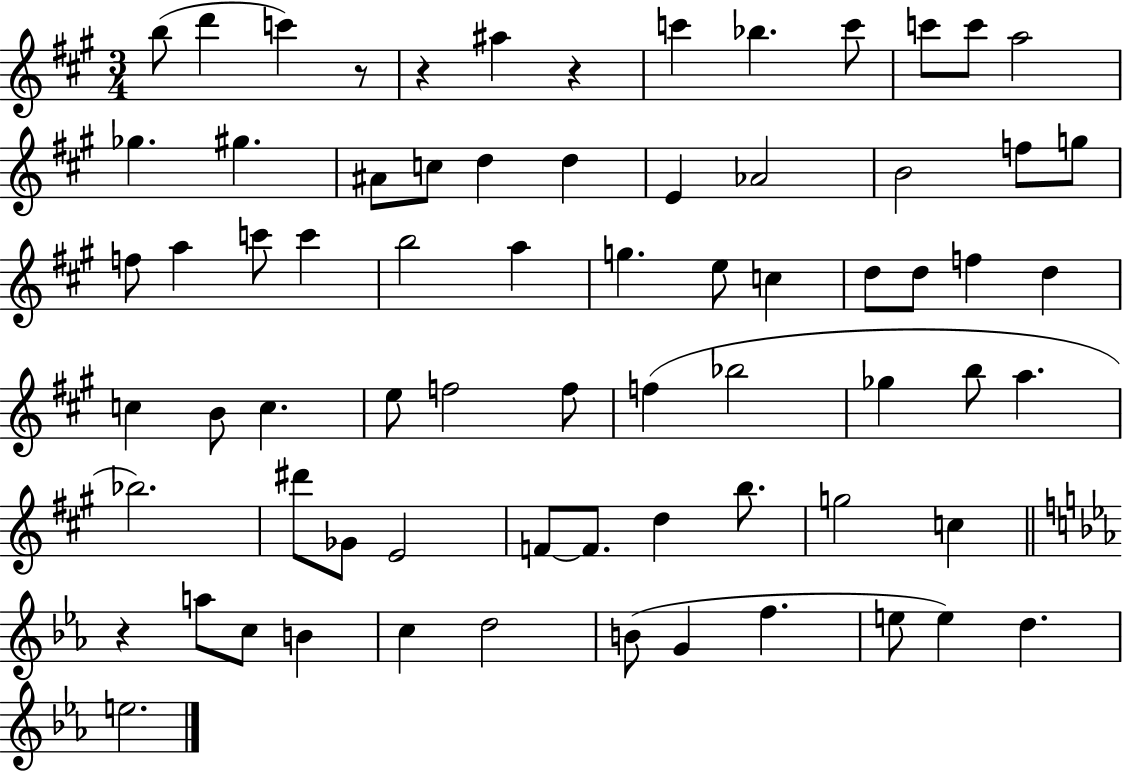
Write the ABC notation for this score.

X:1
T:
M:3/4
L:1/8
K:A
(b d'2 =c'2) z | z2 ^a2 z2 | =c'2 _b3 =c' | =c' =c' a4 |
_g3 ^g3 | ^A =c d2 d2 | E2 _A4 | B4 =f =g |
=f a2 =c' =c'2 | b4 a2 | =g3 e =c2 | d d =f2 d2 |
=c2 B =c3 | e =f4 =f | (=f2 _b4 | _g2 b a3 |
_b6) | ^d' _G E4 | =F- =F3/2 d2 b3/2 | =g4 =c2 ||
K:Eb
z2 =a c =B2 | c2 d4 | (=B G2 f3 | =e =e2) d3 |
=e6 |]